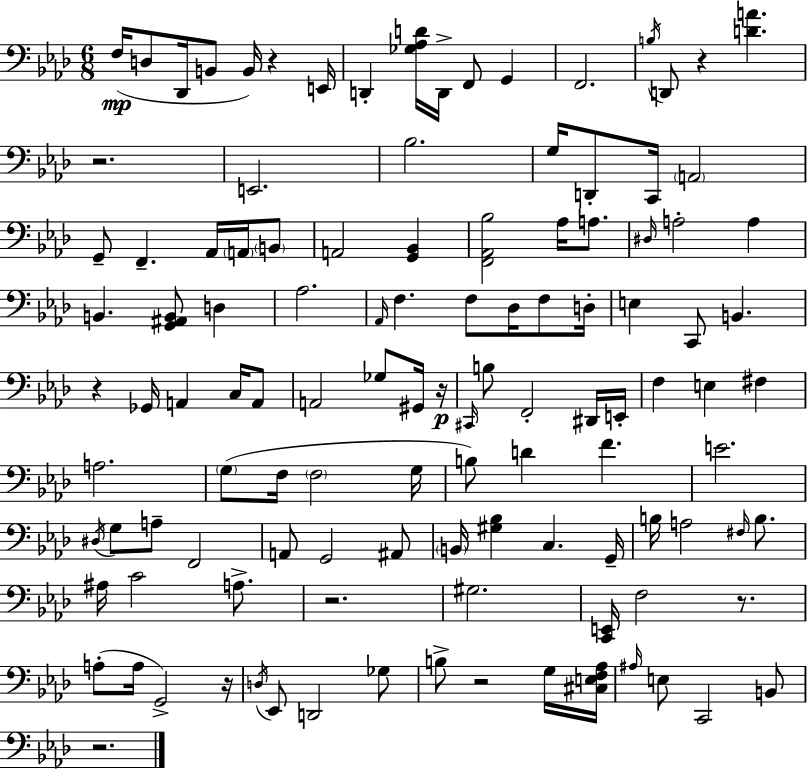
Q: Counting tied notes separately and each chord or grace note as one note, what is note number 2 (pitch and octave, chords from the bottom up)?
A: D3